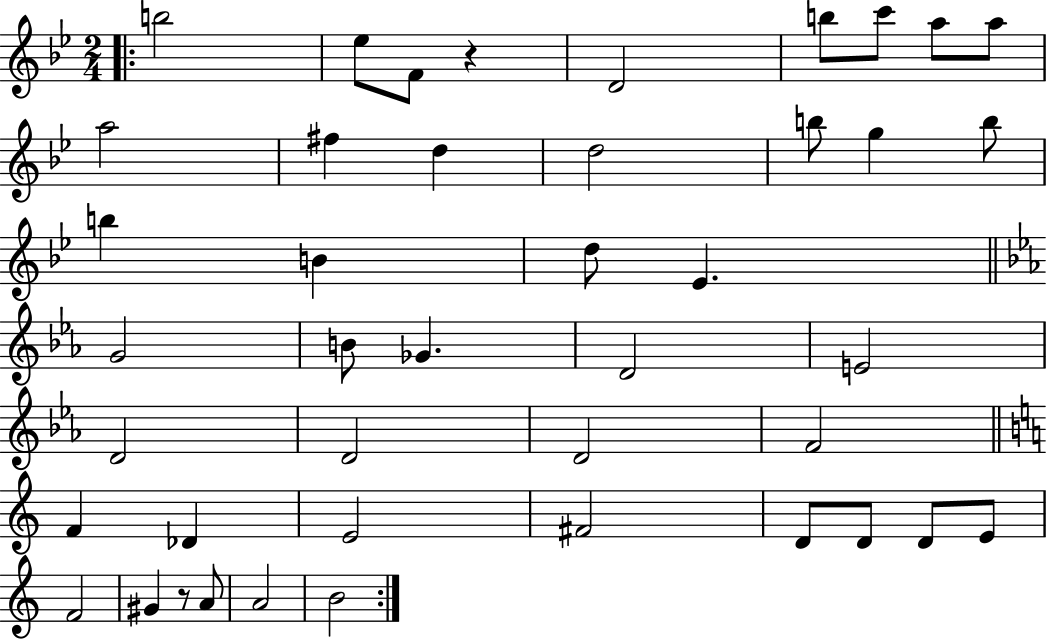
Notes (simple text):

B5/h Eb5/e F4/e R/q D4/h B5/e C6/e A5/e A5/e A5/h F#5/q D5/q D5/h B5/e G5/q B5/e B5/q B4/q D5/e Eb4/q. G4/h B4/e Gb4/q. D4/h E4/h D4/h D4/h D4/h F4/h F4/q Db4/q E4/h F#4/h D4/e D4/e D4/e E4/e F4/h G#4/q R/e A4/e A4/h B4/h